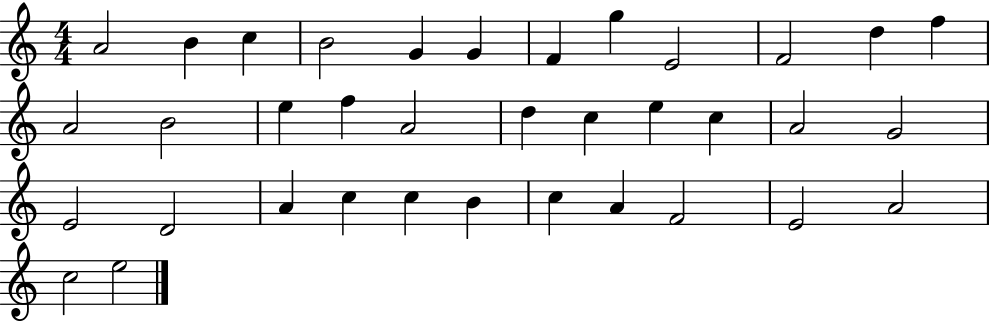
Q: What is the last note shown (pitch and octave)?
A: E5